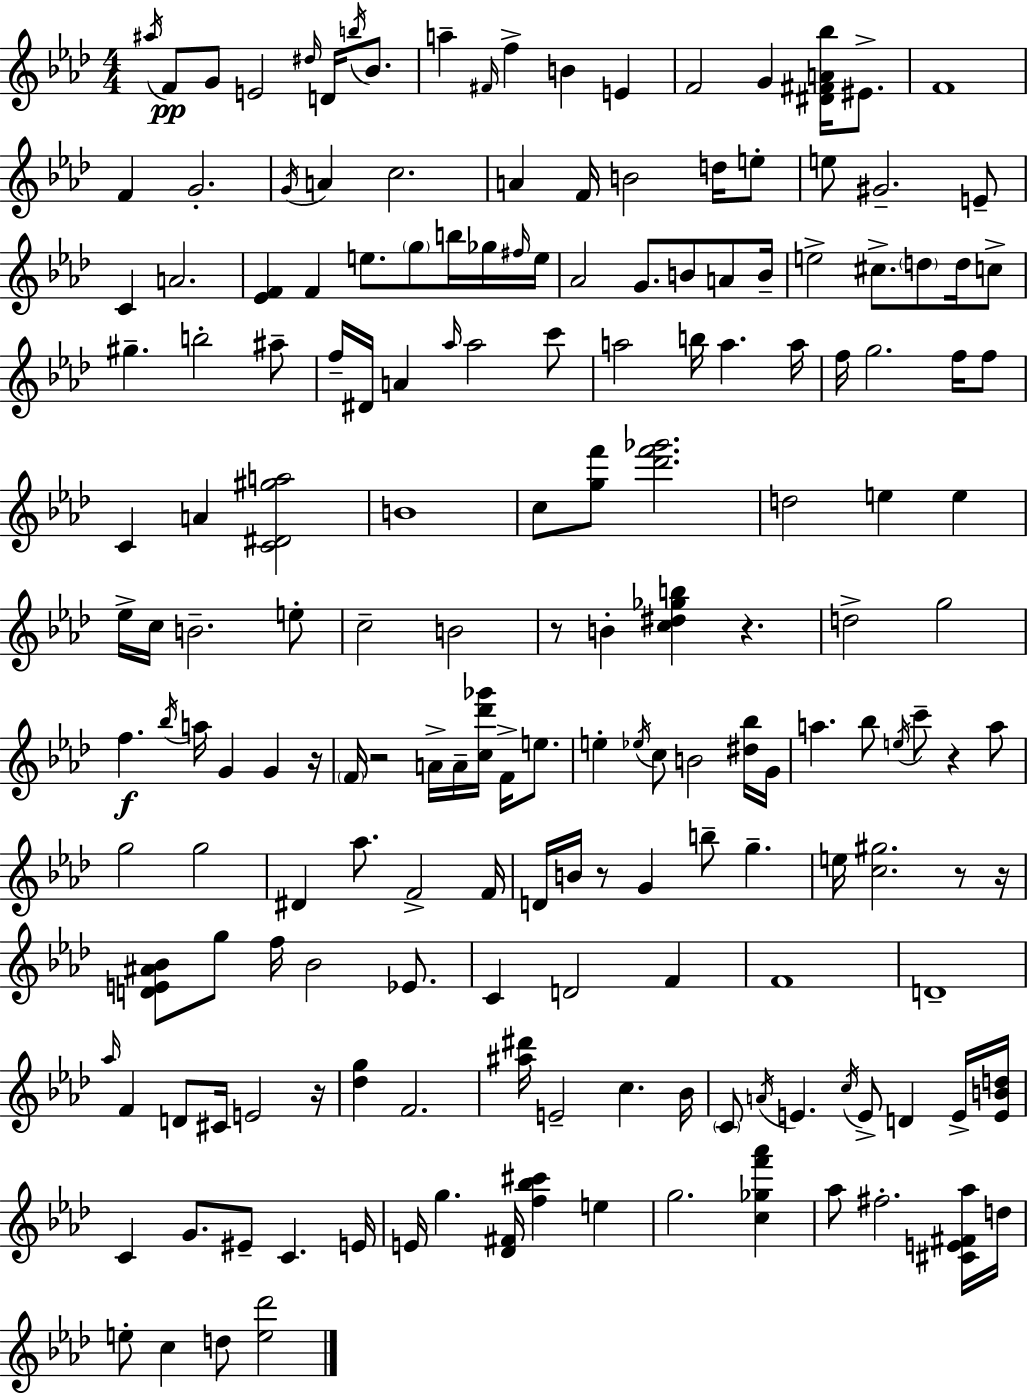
{
  \clef treble
  \numericTimeSignature
  \time 4/4
  \key f \minor
  \acciaccatura { ais''16 }\pp f'8 g'8 e'2 \grace { dis''16 } d'16 \acciaccatura { b''16 } bes'8. | a''4-- \grace { fis'16 } f''4-> b'4 e'4 | f'2 g'4 <dis' fis' a' bes''>16 eis'8.-> | f'1 | \break f'4 g'2.-. | \acciaccatura { g'16 } a'4 c''2. | a'4 f'16 b'2 d''16 e''8-. | e''8 gis'2.-- e'8-- | \break c'4 a'2. | <ees' f'>4 f'4 e''8. \parenthesize g''8 b''16 ges''16 \grace { fis''16 } e''16 | aes'2 g'8. b'8 a'8 b'16-- | e''2-> cis''8.-> \parenthesize d''8 d''16 c''8-> | \break gis''4.-- b''2-. ais''8-- | f''16-- dis'16 a'4 \grace { aes''16 } aes''2 c'''8 | a''2 b''16 a''4. a''16 | f''16 g''2. f''16 f''8 | \break c'4 a'4 <c' dis' gis'' a''>2 | b'1 | c''8 <g'' f'''>8 <des''' f''' ges'''>2. | d''2 e''4 e''4 | \break ees''16-> c''16 b'2.-- e''8-. | c''2-- b'2 | r8 b'4-. <c'' dis'' ges'' b''>4 r4. | d''2-> g''2 | \break f''4.\f \acciaccatura { bes''16 } a''16 g'4 g'4 r16 | \parenthesize f'16 r2 a'16-> a'16-- <c'' des''' ges'''>16 f'16-> e''8. | e''4-. \acciaccatura { ees''16 } c''8 b'2 <dis'' bes''>16 g'16 | a''4. bes''8 \acciaccatura { e''16 } c'''8-- r4 a''8 | \break g''2 g''2 | dis'4 aes''8. f'2-> f'16 | d'16 b'16 r8 g'4 b''8-- g''4.-- | e''16 <c'' gis''>2. r8 r16 | \break <d' e' ais' bes'>8 g''8 f''16 bes'2 ees'8. | c'4 d'2 f'4 | f'1 | d'1-- | \break \grace { aes''16 } f'4 d'8 cis'16 e'2 r16 | <des'' g''>4 f'2. | <ais'' dis'''>16 e'2-- c''4. bes'16 | \parenthesize c'8 \acciaccatura { a'16 } e'4. \acciaccatura { c''16 } e'8-> d'4 e'16-> <e' b' d''>16 | \break c'4 g'8. eis'8-- c'4. e'16 | e'16 g''4. <des' fis'>16 <f'' bes'' cis'''>4 e''4 | g''2. <c'' ges'' f''' aes'''>4 | aes''8 fis''2.-. <cis' e' fis' aes''>16 d''16 | \break e''8-. c''4 d''8 <e'' des'''>2 | \bar "|."
}